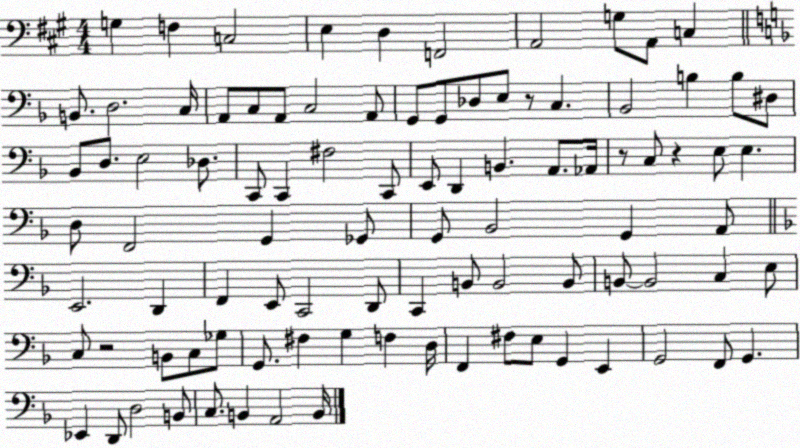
X:1
T:
M:4/4
L:1/8
K:A clef=bass
=G,2 =F,2 =C,4 | E,2 D,2 =F,,4 | A,,4 =G, A,, =C,2 ||
K:F clef=bass
=B,,3/2 D,6 C,/2 | A,, C, A,, C,4 A,, | G,, G,, _D, E, z C,3 | B,,4 =B,2 =B, ^D, |
B,, D,3/2 E,4 _D,3/2 | C,, C,,2 ^F,4 C,, | E,, D,,2 =B,,3 A,,3/2 _A,,/2 | z C, z2 E, E,3 |
D, F,,4 G,,2 _G,, | G,, B,,4 G,,2 A,, ||
K:F clef=bass
E,,6 D,,2 | F,,2 E,, C,,4 D,, | C,,2 =B,, =B,,4 =B,, | =B,,- =B,,4 C,2 E, |
C, z4 =B,, C, _G, | G,,3/2 ^F,2 G,2 =F,2 D,/2 | F,,2 ^F, E, G,,2 E,,2 | G,,4 F,, G,,3 |
_E,,2 D,, D,4 =B,, | C,3/2 =B,,2 A,,4 =B,,/2 |]